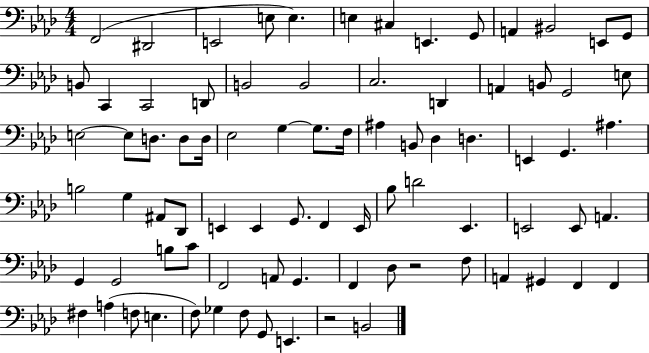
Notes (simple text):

F2/h D#2/h E2/h E3/e E3/q. E3/q C#3/q E2/q. G2/e A2/q B#2/h E2/e G2/e B2/e C2/q C2/h D2/e B2/h B2/h C3/h. D2/q A2/q B2/e G2/h E3/e E3/h E3/e D3/e. D3/e D3/s Eb3/h G3/q G3/e. F3/s A#3/q B2/e Db3/q D3/q. E2/q G2/q. A#3/q. B3/h G3/q A#2/e Db2/e E2/q E2/q G2/e. F2/q E2/s Bb3/e D4/h Eb2/q. E2/h E2/e A2/q. G2/q G2/h B3/e C4/e F2/h A2/e G2/q. F2/q Db3/e R/h F3/e A2/q G#2/q F2/q F2/q F#3/q A3/q F3/e E3/q. F3/e Gb3/q F3/e G2/e E2/q. R/h B2/h